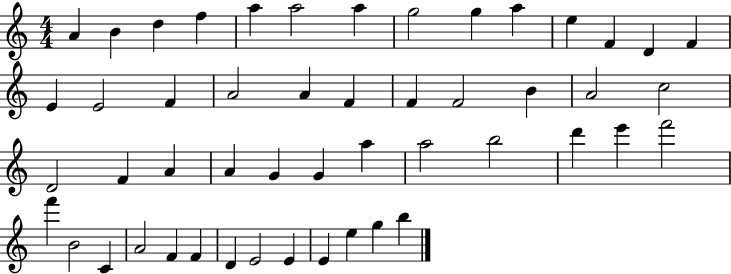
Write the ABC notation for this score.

X:1
T:
M:4/4
L:1/8
K:C
A2 B2 d2 f2 | a2 a4 a2 | g4 g2 a2 | e2 F2 D2 F2 |
E2 E4 F2 | A4 A2 F2 | F2 F4 B2 | A4 c4 |
D4 F2 A2 | A2 G2 G2 a2 | a4 b4 | d'2 e'2 f'4 |
f'2 B4 C2 | A4 F2 F2 | D2 E4 E2 | E2 e2 g2 b2 |]